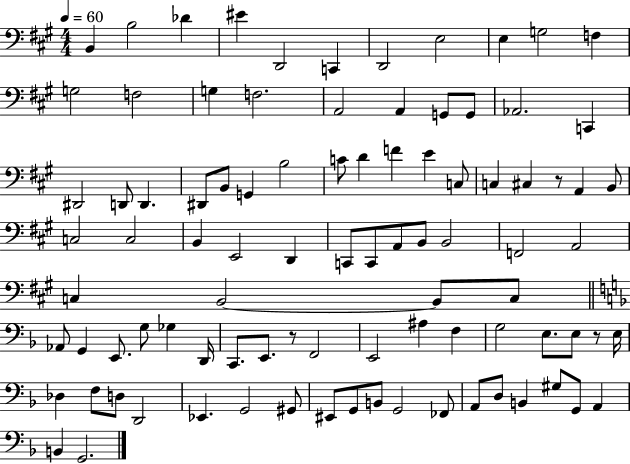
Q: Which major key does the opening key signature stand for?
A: A major